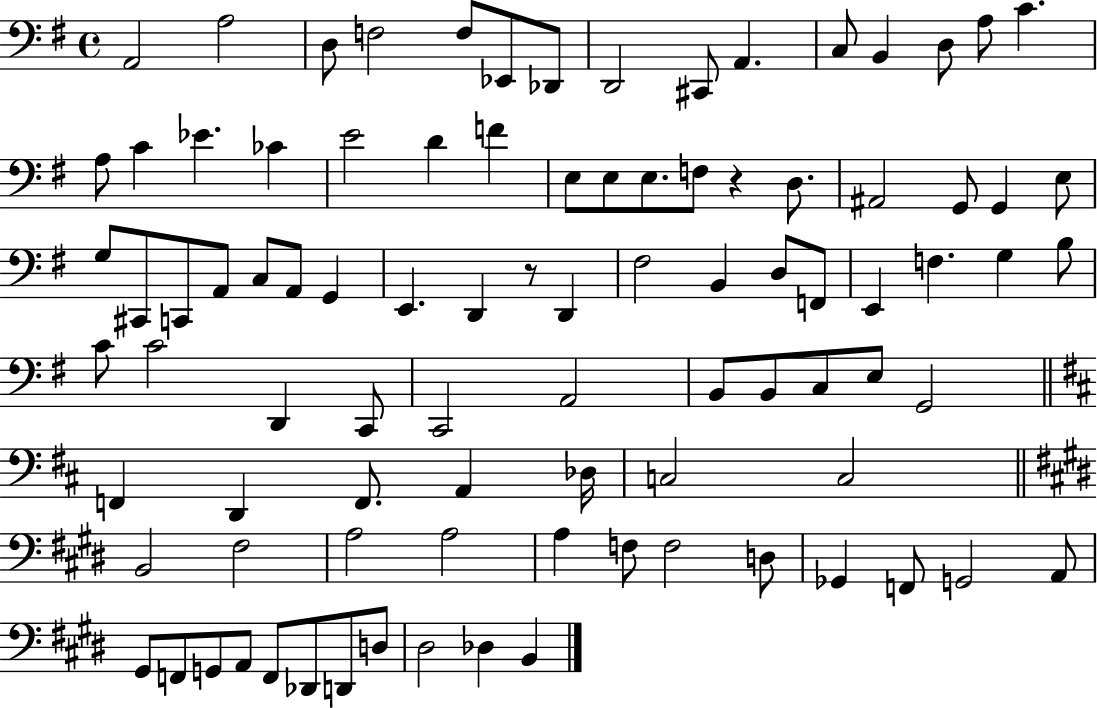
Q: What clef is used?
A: bass